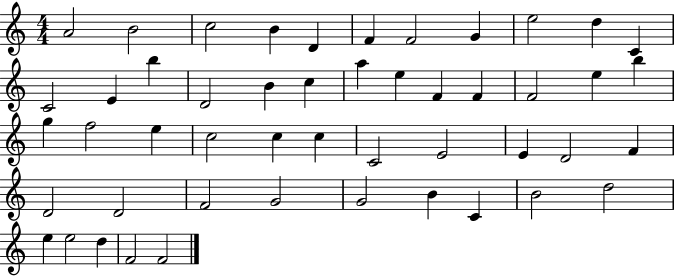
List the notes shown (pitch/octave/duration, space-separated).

A4/h B4/h C5/h B4/q D4/q F4/q F4/h G4/q E5/h D5/q C4/q C4/h E4/q B5/q D4/h B4/q C5/q A5/q E5/q F4/q F4/q F4/h E5/q B5/q G5/q F5/h E5/q C5/h C5/q C5/q C4/h E4/h E4/q D4/h F4/q D4/h D4/h F4/h G4/h G4/h B4/q C4/q B4/h D5/h E5/q E5/h D5/q F4/h F4/h